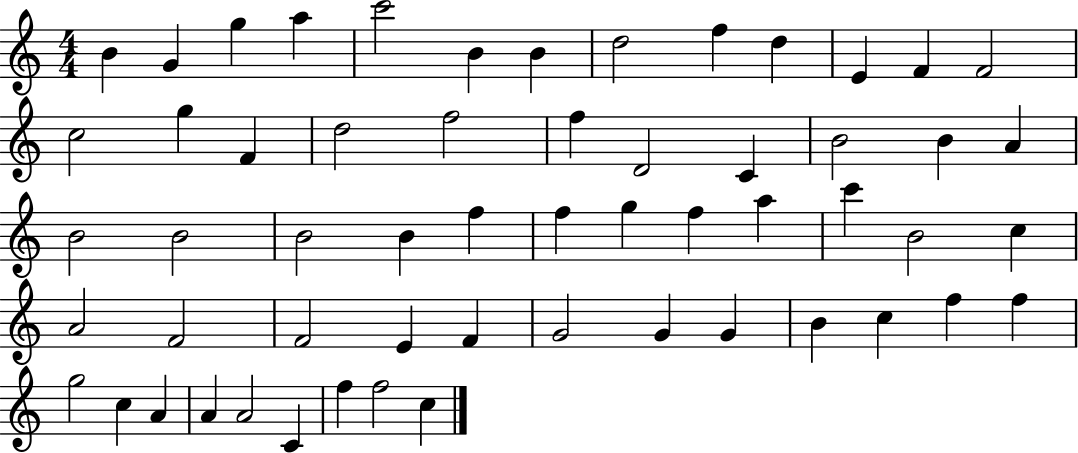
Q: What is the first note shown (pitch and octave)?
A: B4